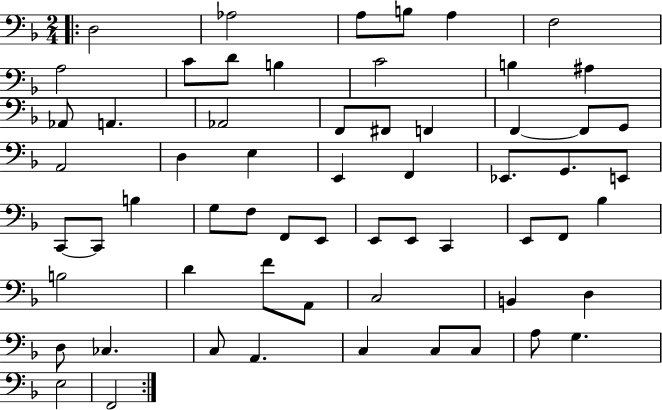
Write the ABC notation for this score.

X:1
T:
M:2/4
L:1/8
K:F clef=bass
|: D,4 | _A,4 | A, =B, A,2 | F,4 |
A,4 | C D =B,2 | C4 | =B,2 ^A,2 |
_A,, =A,,3 | _A,,4 | F,, ^F,, =F,,2 | F,,2- F,, G,, |
A,,4 | D,2 E,2 | E,,2 F,,2 | _E,,3/2 G,,3/2 =E,, |
C,,- C,, =B,2 | G, F, F,, E,, | E,, E,, C,,2 | E,, F,, B,2 |
=B,4 | D2 F A,, | C,4 | =B,,2 D,2 |
D, _C,3 | C, A,,3 | C,2 C, C, | A, G,3 |
E,4 | F,,4 :|